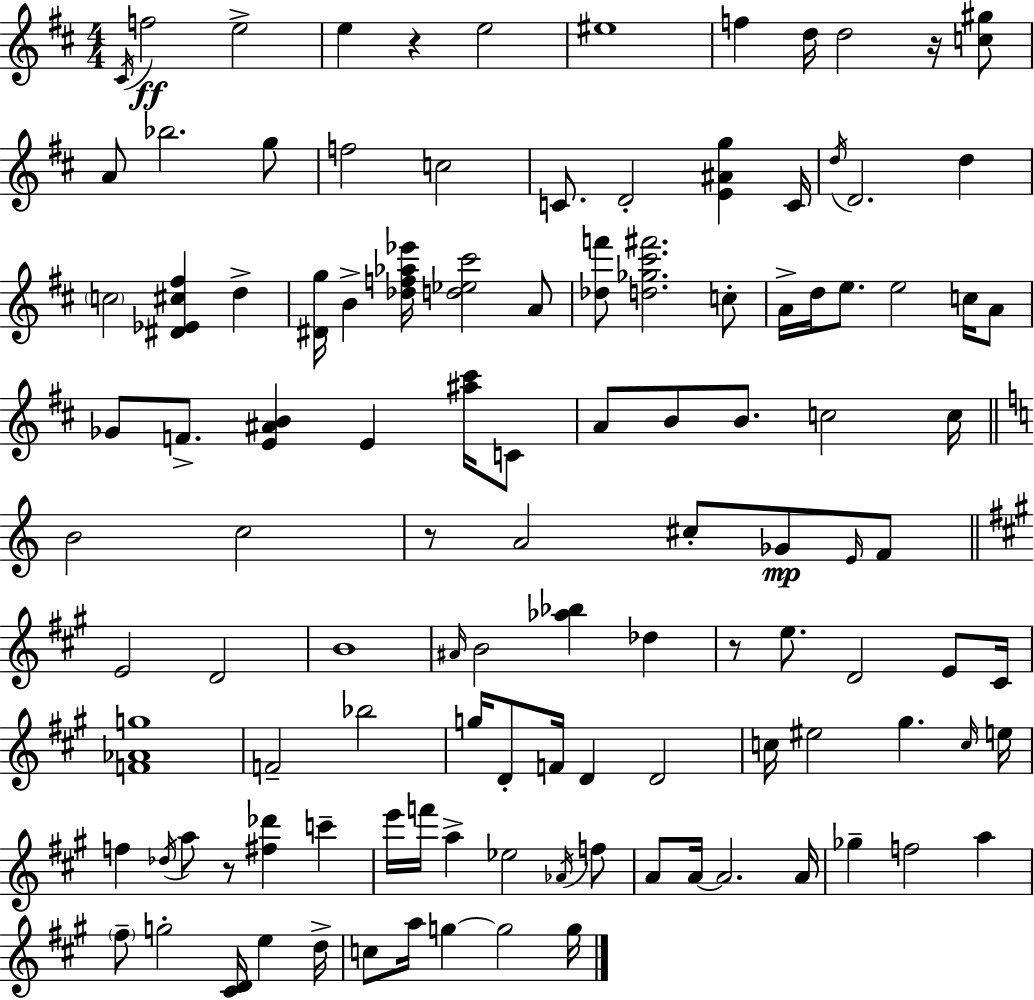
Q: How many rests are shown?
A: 5